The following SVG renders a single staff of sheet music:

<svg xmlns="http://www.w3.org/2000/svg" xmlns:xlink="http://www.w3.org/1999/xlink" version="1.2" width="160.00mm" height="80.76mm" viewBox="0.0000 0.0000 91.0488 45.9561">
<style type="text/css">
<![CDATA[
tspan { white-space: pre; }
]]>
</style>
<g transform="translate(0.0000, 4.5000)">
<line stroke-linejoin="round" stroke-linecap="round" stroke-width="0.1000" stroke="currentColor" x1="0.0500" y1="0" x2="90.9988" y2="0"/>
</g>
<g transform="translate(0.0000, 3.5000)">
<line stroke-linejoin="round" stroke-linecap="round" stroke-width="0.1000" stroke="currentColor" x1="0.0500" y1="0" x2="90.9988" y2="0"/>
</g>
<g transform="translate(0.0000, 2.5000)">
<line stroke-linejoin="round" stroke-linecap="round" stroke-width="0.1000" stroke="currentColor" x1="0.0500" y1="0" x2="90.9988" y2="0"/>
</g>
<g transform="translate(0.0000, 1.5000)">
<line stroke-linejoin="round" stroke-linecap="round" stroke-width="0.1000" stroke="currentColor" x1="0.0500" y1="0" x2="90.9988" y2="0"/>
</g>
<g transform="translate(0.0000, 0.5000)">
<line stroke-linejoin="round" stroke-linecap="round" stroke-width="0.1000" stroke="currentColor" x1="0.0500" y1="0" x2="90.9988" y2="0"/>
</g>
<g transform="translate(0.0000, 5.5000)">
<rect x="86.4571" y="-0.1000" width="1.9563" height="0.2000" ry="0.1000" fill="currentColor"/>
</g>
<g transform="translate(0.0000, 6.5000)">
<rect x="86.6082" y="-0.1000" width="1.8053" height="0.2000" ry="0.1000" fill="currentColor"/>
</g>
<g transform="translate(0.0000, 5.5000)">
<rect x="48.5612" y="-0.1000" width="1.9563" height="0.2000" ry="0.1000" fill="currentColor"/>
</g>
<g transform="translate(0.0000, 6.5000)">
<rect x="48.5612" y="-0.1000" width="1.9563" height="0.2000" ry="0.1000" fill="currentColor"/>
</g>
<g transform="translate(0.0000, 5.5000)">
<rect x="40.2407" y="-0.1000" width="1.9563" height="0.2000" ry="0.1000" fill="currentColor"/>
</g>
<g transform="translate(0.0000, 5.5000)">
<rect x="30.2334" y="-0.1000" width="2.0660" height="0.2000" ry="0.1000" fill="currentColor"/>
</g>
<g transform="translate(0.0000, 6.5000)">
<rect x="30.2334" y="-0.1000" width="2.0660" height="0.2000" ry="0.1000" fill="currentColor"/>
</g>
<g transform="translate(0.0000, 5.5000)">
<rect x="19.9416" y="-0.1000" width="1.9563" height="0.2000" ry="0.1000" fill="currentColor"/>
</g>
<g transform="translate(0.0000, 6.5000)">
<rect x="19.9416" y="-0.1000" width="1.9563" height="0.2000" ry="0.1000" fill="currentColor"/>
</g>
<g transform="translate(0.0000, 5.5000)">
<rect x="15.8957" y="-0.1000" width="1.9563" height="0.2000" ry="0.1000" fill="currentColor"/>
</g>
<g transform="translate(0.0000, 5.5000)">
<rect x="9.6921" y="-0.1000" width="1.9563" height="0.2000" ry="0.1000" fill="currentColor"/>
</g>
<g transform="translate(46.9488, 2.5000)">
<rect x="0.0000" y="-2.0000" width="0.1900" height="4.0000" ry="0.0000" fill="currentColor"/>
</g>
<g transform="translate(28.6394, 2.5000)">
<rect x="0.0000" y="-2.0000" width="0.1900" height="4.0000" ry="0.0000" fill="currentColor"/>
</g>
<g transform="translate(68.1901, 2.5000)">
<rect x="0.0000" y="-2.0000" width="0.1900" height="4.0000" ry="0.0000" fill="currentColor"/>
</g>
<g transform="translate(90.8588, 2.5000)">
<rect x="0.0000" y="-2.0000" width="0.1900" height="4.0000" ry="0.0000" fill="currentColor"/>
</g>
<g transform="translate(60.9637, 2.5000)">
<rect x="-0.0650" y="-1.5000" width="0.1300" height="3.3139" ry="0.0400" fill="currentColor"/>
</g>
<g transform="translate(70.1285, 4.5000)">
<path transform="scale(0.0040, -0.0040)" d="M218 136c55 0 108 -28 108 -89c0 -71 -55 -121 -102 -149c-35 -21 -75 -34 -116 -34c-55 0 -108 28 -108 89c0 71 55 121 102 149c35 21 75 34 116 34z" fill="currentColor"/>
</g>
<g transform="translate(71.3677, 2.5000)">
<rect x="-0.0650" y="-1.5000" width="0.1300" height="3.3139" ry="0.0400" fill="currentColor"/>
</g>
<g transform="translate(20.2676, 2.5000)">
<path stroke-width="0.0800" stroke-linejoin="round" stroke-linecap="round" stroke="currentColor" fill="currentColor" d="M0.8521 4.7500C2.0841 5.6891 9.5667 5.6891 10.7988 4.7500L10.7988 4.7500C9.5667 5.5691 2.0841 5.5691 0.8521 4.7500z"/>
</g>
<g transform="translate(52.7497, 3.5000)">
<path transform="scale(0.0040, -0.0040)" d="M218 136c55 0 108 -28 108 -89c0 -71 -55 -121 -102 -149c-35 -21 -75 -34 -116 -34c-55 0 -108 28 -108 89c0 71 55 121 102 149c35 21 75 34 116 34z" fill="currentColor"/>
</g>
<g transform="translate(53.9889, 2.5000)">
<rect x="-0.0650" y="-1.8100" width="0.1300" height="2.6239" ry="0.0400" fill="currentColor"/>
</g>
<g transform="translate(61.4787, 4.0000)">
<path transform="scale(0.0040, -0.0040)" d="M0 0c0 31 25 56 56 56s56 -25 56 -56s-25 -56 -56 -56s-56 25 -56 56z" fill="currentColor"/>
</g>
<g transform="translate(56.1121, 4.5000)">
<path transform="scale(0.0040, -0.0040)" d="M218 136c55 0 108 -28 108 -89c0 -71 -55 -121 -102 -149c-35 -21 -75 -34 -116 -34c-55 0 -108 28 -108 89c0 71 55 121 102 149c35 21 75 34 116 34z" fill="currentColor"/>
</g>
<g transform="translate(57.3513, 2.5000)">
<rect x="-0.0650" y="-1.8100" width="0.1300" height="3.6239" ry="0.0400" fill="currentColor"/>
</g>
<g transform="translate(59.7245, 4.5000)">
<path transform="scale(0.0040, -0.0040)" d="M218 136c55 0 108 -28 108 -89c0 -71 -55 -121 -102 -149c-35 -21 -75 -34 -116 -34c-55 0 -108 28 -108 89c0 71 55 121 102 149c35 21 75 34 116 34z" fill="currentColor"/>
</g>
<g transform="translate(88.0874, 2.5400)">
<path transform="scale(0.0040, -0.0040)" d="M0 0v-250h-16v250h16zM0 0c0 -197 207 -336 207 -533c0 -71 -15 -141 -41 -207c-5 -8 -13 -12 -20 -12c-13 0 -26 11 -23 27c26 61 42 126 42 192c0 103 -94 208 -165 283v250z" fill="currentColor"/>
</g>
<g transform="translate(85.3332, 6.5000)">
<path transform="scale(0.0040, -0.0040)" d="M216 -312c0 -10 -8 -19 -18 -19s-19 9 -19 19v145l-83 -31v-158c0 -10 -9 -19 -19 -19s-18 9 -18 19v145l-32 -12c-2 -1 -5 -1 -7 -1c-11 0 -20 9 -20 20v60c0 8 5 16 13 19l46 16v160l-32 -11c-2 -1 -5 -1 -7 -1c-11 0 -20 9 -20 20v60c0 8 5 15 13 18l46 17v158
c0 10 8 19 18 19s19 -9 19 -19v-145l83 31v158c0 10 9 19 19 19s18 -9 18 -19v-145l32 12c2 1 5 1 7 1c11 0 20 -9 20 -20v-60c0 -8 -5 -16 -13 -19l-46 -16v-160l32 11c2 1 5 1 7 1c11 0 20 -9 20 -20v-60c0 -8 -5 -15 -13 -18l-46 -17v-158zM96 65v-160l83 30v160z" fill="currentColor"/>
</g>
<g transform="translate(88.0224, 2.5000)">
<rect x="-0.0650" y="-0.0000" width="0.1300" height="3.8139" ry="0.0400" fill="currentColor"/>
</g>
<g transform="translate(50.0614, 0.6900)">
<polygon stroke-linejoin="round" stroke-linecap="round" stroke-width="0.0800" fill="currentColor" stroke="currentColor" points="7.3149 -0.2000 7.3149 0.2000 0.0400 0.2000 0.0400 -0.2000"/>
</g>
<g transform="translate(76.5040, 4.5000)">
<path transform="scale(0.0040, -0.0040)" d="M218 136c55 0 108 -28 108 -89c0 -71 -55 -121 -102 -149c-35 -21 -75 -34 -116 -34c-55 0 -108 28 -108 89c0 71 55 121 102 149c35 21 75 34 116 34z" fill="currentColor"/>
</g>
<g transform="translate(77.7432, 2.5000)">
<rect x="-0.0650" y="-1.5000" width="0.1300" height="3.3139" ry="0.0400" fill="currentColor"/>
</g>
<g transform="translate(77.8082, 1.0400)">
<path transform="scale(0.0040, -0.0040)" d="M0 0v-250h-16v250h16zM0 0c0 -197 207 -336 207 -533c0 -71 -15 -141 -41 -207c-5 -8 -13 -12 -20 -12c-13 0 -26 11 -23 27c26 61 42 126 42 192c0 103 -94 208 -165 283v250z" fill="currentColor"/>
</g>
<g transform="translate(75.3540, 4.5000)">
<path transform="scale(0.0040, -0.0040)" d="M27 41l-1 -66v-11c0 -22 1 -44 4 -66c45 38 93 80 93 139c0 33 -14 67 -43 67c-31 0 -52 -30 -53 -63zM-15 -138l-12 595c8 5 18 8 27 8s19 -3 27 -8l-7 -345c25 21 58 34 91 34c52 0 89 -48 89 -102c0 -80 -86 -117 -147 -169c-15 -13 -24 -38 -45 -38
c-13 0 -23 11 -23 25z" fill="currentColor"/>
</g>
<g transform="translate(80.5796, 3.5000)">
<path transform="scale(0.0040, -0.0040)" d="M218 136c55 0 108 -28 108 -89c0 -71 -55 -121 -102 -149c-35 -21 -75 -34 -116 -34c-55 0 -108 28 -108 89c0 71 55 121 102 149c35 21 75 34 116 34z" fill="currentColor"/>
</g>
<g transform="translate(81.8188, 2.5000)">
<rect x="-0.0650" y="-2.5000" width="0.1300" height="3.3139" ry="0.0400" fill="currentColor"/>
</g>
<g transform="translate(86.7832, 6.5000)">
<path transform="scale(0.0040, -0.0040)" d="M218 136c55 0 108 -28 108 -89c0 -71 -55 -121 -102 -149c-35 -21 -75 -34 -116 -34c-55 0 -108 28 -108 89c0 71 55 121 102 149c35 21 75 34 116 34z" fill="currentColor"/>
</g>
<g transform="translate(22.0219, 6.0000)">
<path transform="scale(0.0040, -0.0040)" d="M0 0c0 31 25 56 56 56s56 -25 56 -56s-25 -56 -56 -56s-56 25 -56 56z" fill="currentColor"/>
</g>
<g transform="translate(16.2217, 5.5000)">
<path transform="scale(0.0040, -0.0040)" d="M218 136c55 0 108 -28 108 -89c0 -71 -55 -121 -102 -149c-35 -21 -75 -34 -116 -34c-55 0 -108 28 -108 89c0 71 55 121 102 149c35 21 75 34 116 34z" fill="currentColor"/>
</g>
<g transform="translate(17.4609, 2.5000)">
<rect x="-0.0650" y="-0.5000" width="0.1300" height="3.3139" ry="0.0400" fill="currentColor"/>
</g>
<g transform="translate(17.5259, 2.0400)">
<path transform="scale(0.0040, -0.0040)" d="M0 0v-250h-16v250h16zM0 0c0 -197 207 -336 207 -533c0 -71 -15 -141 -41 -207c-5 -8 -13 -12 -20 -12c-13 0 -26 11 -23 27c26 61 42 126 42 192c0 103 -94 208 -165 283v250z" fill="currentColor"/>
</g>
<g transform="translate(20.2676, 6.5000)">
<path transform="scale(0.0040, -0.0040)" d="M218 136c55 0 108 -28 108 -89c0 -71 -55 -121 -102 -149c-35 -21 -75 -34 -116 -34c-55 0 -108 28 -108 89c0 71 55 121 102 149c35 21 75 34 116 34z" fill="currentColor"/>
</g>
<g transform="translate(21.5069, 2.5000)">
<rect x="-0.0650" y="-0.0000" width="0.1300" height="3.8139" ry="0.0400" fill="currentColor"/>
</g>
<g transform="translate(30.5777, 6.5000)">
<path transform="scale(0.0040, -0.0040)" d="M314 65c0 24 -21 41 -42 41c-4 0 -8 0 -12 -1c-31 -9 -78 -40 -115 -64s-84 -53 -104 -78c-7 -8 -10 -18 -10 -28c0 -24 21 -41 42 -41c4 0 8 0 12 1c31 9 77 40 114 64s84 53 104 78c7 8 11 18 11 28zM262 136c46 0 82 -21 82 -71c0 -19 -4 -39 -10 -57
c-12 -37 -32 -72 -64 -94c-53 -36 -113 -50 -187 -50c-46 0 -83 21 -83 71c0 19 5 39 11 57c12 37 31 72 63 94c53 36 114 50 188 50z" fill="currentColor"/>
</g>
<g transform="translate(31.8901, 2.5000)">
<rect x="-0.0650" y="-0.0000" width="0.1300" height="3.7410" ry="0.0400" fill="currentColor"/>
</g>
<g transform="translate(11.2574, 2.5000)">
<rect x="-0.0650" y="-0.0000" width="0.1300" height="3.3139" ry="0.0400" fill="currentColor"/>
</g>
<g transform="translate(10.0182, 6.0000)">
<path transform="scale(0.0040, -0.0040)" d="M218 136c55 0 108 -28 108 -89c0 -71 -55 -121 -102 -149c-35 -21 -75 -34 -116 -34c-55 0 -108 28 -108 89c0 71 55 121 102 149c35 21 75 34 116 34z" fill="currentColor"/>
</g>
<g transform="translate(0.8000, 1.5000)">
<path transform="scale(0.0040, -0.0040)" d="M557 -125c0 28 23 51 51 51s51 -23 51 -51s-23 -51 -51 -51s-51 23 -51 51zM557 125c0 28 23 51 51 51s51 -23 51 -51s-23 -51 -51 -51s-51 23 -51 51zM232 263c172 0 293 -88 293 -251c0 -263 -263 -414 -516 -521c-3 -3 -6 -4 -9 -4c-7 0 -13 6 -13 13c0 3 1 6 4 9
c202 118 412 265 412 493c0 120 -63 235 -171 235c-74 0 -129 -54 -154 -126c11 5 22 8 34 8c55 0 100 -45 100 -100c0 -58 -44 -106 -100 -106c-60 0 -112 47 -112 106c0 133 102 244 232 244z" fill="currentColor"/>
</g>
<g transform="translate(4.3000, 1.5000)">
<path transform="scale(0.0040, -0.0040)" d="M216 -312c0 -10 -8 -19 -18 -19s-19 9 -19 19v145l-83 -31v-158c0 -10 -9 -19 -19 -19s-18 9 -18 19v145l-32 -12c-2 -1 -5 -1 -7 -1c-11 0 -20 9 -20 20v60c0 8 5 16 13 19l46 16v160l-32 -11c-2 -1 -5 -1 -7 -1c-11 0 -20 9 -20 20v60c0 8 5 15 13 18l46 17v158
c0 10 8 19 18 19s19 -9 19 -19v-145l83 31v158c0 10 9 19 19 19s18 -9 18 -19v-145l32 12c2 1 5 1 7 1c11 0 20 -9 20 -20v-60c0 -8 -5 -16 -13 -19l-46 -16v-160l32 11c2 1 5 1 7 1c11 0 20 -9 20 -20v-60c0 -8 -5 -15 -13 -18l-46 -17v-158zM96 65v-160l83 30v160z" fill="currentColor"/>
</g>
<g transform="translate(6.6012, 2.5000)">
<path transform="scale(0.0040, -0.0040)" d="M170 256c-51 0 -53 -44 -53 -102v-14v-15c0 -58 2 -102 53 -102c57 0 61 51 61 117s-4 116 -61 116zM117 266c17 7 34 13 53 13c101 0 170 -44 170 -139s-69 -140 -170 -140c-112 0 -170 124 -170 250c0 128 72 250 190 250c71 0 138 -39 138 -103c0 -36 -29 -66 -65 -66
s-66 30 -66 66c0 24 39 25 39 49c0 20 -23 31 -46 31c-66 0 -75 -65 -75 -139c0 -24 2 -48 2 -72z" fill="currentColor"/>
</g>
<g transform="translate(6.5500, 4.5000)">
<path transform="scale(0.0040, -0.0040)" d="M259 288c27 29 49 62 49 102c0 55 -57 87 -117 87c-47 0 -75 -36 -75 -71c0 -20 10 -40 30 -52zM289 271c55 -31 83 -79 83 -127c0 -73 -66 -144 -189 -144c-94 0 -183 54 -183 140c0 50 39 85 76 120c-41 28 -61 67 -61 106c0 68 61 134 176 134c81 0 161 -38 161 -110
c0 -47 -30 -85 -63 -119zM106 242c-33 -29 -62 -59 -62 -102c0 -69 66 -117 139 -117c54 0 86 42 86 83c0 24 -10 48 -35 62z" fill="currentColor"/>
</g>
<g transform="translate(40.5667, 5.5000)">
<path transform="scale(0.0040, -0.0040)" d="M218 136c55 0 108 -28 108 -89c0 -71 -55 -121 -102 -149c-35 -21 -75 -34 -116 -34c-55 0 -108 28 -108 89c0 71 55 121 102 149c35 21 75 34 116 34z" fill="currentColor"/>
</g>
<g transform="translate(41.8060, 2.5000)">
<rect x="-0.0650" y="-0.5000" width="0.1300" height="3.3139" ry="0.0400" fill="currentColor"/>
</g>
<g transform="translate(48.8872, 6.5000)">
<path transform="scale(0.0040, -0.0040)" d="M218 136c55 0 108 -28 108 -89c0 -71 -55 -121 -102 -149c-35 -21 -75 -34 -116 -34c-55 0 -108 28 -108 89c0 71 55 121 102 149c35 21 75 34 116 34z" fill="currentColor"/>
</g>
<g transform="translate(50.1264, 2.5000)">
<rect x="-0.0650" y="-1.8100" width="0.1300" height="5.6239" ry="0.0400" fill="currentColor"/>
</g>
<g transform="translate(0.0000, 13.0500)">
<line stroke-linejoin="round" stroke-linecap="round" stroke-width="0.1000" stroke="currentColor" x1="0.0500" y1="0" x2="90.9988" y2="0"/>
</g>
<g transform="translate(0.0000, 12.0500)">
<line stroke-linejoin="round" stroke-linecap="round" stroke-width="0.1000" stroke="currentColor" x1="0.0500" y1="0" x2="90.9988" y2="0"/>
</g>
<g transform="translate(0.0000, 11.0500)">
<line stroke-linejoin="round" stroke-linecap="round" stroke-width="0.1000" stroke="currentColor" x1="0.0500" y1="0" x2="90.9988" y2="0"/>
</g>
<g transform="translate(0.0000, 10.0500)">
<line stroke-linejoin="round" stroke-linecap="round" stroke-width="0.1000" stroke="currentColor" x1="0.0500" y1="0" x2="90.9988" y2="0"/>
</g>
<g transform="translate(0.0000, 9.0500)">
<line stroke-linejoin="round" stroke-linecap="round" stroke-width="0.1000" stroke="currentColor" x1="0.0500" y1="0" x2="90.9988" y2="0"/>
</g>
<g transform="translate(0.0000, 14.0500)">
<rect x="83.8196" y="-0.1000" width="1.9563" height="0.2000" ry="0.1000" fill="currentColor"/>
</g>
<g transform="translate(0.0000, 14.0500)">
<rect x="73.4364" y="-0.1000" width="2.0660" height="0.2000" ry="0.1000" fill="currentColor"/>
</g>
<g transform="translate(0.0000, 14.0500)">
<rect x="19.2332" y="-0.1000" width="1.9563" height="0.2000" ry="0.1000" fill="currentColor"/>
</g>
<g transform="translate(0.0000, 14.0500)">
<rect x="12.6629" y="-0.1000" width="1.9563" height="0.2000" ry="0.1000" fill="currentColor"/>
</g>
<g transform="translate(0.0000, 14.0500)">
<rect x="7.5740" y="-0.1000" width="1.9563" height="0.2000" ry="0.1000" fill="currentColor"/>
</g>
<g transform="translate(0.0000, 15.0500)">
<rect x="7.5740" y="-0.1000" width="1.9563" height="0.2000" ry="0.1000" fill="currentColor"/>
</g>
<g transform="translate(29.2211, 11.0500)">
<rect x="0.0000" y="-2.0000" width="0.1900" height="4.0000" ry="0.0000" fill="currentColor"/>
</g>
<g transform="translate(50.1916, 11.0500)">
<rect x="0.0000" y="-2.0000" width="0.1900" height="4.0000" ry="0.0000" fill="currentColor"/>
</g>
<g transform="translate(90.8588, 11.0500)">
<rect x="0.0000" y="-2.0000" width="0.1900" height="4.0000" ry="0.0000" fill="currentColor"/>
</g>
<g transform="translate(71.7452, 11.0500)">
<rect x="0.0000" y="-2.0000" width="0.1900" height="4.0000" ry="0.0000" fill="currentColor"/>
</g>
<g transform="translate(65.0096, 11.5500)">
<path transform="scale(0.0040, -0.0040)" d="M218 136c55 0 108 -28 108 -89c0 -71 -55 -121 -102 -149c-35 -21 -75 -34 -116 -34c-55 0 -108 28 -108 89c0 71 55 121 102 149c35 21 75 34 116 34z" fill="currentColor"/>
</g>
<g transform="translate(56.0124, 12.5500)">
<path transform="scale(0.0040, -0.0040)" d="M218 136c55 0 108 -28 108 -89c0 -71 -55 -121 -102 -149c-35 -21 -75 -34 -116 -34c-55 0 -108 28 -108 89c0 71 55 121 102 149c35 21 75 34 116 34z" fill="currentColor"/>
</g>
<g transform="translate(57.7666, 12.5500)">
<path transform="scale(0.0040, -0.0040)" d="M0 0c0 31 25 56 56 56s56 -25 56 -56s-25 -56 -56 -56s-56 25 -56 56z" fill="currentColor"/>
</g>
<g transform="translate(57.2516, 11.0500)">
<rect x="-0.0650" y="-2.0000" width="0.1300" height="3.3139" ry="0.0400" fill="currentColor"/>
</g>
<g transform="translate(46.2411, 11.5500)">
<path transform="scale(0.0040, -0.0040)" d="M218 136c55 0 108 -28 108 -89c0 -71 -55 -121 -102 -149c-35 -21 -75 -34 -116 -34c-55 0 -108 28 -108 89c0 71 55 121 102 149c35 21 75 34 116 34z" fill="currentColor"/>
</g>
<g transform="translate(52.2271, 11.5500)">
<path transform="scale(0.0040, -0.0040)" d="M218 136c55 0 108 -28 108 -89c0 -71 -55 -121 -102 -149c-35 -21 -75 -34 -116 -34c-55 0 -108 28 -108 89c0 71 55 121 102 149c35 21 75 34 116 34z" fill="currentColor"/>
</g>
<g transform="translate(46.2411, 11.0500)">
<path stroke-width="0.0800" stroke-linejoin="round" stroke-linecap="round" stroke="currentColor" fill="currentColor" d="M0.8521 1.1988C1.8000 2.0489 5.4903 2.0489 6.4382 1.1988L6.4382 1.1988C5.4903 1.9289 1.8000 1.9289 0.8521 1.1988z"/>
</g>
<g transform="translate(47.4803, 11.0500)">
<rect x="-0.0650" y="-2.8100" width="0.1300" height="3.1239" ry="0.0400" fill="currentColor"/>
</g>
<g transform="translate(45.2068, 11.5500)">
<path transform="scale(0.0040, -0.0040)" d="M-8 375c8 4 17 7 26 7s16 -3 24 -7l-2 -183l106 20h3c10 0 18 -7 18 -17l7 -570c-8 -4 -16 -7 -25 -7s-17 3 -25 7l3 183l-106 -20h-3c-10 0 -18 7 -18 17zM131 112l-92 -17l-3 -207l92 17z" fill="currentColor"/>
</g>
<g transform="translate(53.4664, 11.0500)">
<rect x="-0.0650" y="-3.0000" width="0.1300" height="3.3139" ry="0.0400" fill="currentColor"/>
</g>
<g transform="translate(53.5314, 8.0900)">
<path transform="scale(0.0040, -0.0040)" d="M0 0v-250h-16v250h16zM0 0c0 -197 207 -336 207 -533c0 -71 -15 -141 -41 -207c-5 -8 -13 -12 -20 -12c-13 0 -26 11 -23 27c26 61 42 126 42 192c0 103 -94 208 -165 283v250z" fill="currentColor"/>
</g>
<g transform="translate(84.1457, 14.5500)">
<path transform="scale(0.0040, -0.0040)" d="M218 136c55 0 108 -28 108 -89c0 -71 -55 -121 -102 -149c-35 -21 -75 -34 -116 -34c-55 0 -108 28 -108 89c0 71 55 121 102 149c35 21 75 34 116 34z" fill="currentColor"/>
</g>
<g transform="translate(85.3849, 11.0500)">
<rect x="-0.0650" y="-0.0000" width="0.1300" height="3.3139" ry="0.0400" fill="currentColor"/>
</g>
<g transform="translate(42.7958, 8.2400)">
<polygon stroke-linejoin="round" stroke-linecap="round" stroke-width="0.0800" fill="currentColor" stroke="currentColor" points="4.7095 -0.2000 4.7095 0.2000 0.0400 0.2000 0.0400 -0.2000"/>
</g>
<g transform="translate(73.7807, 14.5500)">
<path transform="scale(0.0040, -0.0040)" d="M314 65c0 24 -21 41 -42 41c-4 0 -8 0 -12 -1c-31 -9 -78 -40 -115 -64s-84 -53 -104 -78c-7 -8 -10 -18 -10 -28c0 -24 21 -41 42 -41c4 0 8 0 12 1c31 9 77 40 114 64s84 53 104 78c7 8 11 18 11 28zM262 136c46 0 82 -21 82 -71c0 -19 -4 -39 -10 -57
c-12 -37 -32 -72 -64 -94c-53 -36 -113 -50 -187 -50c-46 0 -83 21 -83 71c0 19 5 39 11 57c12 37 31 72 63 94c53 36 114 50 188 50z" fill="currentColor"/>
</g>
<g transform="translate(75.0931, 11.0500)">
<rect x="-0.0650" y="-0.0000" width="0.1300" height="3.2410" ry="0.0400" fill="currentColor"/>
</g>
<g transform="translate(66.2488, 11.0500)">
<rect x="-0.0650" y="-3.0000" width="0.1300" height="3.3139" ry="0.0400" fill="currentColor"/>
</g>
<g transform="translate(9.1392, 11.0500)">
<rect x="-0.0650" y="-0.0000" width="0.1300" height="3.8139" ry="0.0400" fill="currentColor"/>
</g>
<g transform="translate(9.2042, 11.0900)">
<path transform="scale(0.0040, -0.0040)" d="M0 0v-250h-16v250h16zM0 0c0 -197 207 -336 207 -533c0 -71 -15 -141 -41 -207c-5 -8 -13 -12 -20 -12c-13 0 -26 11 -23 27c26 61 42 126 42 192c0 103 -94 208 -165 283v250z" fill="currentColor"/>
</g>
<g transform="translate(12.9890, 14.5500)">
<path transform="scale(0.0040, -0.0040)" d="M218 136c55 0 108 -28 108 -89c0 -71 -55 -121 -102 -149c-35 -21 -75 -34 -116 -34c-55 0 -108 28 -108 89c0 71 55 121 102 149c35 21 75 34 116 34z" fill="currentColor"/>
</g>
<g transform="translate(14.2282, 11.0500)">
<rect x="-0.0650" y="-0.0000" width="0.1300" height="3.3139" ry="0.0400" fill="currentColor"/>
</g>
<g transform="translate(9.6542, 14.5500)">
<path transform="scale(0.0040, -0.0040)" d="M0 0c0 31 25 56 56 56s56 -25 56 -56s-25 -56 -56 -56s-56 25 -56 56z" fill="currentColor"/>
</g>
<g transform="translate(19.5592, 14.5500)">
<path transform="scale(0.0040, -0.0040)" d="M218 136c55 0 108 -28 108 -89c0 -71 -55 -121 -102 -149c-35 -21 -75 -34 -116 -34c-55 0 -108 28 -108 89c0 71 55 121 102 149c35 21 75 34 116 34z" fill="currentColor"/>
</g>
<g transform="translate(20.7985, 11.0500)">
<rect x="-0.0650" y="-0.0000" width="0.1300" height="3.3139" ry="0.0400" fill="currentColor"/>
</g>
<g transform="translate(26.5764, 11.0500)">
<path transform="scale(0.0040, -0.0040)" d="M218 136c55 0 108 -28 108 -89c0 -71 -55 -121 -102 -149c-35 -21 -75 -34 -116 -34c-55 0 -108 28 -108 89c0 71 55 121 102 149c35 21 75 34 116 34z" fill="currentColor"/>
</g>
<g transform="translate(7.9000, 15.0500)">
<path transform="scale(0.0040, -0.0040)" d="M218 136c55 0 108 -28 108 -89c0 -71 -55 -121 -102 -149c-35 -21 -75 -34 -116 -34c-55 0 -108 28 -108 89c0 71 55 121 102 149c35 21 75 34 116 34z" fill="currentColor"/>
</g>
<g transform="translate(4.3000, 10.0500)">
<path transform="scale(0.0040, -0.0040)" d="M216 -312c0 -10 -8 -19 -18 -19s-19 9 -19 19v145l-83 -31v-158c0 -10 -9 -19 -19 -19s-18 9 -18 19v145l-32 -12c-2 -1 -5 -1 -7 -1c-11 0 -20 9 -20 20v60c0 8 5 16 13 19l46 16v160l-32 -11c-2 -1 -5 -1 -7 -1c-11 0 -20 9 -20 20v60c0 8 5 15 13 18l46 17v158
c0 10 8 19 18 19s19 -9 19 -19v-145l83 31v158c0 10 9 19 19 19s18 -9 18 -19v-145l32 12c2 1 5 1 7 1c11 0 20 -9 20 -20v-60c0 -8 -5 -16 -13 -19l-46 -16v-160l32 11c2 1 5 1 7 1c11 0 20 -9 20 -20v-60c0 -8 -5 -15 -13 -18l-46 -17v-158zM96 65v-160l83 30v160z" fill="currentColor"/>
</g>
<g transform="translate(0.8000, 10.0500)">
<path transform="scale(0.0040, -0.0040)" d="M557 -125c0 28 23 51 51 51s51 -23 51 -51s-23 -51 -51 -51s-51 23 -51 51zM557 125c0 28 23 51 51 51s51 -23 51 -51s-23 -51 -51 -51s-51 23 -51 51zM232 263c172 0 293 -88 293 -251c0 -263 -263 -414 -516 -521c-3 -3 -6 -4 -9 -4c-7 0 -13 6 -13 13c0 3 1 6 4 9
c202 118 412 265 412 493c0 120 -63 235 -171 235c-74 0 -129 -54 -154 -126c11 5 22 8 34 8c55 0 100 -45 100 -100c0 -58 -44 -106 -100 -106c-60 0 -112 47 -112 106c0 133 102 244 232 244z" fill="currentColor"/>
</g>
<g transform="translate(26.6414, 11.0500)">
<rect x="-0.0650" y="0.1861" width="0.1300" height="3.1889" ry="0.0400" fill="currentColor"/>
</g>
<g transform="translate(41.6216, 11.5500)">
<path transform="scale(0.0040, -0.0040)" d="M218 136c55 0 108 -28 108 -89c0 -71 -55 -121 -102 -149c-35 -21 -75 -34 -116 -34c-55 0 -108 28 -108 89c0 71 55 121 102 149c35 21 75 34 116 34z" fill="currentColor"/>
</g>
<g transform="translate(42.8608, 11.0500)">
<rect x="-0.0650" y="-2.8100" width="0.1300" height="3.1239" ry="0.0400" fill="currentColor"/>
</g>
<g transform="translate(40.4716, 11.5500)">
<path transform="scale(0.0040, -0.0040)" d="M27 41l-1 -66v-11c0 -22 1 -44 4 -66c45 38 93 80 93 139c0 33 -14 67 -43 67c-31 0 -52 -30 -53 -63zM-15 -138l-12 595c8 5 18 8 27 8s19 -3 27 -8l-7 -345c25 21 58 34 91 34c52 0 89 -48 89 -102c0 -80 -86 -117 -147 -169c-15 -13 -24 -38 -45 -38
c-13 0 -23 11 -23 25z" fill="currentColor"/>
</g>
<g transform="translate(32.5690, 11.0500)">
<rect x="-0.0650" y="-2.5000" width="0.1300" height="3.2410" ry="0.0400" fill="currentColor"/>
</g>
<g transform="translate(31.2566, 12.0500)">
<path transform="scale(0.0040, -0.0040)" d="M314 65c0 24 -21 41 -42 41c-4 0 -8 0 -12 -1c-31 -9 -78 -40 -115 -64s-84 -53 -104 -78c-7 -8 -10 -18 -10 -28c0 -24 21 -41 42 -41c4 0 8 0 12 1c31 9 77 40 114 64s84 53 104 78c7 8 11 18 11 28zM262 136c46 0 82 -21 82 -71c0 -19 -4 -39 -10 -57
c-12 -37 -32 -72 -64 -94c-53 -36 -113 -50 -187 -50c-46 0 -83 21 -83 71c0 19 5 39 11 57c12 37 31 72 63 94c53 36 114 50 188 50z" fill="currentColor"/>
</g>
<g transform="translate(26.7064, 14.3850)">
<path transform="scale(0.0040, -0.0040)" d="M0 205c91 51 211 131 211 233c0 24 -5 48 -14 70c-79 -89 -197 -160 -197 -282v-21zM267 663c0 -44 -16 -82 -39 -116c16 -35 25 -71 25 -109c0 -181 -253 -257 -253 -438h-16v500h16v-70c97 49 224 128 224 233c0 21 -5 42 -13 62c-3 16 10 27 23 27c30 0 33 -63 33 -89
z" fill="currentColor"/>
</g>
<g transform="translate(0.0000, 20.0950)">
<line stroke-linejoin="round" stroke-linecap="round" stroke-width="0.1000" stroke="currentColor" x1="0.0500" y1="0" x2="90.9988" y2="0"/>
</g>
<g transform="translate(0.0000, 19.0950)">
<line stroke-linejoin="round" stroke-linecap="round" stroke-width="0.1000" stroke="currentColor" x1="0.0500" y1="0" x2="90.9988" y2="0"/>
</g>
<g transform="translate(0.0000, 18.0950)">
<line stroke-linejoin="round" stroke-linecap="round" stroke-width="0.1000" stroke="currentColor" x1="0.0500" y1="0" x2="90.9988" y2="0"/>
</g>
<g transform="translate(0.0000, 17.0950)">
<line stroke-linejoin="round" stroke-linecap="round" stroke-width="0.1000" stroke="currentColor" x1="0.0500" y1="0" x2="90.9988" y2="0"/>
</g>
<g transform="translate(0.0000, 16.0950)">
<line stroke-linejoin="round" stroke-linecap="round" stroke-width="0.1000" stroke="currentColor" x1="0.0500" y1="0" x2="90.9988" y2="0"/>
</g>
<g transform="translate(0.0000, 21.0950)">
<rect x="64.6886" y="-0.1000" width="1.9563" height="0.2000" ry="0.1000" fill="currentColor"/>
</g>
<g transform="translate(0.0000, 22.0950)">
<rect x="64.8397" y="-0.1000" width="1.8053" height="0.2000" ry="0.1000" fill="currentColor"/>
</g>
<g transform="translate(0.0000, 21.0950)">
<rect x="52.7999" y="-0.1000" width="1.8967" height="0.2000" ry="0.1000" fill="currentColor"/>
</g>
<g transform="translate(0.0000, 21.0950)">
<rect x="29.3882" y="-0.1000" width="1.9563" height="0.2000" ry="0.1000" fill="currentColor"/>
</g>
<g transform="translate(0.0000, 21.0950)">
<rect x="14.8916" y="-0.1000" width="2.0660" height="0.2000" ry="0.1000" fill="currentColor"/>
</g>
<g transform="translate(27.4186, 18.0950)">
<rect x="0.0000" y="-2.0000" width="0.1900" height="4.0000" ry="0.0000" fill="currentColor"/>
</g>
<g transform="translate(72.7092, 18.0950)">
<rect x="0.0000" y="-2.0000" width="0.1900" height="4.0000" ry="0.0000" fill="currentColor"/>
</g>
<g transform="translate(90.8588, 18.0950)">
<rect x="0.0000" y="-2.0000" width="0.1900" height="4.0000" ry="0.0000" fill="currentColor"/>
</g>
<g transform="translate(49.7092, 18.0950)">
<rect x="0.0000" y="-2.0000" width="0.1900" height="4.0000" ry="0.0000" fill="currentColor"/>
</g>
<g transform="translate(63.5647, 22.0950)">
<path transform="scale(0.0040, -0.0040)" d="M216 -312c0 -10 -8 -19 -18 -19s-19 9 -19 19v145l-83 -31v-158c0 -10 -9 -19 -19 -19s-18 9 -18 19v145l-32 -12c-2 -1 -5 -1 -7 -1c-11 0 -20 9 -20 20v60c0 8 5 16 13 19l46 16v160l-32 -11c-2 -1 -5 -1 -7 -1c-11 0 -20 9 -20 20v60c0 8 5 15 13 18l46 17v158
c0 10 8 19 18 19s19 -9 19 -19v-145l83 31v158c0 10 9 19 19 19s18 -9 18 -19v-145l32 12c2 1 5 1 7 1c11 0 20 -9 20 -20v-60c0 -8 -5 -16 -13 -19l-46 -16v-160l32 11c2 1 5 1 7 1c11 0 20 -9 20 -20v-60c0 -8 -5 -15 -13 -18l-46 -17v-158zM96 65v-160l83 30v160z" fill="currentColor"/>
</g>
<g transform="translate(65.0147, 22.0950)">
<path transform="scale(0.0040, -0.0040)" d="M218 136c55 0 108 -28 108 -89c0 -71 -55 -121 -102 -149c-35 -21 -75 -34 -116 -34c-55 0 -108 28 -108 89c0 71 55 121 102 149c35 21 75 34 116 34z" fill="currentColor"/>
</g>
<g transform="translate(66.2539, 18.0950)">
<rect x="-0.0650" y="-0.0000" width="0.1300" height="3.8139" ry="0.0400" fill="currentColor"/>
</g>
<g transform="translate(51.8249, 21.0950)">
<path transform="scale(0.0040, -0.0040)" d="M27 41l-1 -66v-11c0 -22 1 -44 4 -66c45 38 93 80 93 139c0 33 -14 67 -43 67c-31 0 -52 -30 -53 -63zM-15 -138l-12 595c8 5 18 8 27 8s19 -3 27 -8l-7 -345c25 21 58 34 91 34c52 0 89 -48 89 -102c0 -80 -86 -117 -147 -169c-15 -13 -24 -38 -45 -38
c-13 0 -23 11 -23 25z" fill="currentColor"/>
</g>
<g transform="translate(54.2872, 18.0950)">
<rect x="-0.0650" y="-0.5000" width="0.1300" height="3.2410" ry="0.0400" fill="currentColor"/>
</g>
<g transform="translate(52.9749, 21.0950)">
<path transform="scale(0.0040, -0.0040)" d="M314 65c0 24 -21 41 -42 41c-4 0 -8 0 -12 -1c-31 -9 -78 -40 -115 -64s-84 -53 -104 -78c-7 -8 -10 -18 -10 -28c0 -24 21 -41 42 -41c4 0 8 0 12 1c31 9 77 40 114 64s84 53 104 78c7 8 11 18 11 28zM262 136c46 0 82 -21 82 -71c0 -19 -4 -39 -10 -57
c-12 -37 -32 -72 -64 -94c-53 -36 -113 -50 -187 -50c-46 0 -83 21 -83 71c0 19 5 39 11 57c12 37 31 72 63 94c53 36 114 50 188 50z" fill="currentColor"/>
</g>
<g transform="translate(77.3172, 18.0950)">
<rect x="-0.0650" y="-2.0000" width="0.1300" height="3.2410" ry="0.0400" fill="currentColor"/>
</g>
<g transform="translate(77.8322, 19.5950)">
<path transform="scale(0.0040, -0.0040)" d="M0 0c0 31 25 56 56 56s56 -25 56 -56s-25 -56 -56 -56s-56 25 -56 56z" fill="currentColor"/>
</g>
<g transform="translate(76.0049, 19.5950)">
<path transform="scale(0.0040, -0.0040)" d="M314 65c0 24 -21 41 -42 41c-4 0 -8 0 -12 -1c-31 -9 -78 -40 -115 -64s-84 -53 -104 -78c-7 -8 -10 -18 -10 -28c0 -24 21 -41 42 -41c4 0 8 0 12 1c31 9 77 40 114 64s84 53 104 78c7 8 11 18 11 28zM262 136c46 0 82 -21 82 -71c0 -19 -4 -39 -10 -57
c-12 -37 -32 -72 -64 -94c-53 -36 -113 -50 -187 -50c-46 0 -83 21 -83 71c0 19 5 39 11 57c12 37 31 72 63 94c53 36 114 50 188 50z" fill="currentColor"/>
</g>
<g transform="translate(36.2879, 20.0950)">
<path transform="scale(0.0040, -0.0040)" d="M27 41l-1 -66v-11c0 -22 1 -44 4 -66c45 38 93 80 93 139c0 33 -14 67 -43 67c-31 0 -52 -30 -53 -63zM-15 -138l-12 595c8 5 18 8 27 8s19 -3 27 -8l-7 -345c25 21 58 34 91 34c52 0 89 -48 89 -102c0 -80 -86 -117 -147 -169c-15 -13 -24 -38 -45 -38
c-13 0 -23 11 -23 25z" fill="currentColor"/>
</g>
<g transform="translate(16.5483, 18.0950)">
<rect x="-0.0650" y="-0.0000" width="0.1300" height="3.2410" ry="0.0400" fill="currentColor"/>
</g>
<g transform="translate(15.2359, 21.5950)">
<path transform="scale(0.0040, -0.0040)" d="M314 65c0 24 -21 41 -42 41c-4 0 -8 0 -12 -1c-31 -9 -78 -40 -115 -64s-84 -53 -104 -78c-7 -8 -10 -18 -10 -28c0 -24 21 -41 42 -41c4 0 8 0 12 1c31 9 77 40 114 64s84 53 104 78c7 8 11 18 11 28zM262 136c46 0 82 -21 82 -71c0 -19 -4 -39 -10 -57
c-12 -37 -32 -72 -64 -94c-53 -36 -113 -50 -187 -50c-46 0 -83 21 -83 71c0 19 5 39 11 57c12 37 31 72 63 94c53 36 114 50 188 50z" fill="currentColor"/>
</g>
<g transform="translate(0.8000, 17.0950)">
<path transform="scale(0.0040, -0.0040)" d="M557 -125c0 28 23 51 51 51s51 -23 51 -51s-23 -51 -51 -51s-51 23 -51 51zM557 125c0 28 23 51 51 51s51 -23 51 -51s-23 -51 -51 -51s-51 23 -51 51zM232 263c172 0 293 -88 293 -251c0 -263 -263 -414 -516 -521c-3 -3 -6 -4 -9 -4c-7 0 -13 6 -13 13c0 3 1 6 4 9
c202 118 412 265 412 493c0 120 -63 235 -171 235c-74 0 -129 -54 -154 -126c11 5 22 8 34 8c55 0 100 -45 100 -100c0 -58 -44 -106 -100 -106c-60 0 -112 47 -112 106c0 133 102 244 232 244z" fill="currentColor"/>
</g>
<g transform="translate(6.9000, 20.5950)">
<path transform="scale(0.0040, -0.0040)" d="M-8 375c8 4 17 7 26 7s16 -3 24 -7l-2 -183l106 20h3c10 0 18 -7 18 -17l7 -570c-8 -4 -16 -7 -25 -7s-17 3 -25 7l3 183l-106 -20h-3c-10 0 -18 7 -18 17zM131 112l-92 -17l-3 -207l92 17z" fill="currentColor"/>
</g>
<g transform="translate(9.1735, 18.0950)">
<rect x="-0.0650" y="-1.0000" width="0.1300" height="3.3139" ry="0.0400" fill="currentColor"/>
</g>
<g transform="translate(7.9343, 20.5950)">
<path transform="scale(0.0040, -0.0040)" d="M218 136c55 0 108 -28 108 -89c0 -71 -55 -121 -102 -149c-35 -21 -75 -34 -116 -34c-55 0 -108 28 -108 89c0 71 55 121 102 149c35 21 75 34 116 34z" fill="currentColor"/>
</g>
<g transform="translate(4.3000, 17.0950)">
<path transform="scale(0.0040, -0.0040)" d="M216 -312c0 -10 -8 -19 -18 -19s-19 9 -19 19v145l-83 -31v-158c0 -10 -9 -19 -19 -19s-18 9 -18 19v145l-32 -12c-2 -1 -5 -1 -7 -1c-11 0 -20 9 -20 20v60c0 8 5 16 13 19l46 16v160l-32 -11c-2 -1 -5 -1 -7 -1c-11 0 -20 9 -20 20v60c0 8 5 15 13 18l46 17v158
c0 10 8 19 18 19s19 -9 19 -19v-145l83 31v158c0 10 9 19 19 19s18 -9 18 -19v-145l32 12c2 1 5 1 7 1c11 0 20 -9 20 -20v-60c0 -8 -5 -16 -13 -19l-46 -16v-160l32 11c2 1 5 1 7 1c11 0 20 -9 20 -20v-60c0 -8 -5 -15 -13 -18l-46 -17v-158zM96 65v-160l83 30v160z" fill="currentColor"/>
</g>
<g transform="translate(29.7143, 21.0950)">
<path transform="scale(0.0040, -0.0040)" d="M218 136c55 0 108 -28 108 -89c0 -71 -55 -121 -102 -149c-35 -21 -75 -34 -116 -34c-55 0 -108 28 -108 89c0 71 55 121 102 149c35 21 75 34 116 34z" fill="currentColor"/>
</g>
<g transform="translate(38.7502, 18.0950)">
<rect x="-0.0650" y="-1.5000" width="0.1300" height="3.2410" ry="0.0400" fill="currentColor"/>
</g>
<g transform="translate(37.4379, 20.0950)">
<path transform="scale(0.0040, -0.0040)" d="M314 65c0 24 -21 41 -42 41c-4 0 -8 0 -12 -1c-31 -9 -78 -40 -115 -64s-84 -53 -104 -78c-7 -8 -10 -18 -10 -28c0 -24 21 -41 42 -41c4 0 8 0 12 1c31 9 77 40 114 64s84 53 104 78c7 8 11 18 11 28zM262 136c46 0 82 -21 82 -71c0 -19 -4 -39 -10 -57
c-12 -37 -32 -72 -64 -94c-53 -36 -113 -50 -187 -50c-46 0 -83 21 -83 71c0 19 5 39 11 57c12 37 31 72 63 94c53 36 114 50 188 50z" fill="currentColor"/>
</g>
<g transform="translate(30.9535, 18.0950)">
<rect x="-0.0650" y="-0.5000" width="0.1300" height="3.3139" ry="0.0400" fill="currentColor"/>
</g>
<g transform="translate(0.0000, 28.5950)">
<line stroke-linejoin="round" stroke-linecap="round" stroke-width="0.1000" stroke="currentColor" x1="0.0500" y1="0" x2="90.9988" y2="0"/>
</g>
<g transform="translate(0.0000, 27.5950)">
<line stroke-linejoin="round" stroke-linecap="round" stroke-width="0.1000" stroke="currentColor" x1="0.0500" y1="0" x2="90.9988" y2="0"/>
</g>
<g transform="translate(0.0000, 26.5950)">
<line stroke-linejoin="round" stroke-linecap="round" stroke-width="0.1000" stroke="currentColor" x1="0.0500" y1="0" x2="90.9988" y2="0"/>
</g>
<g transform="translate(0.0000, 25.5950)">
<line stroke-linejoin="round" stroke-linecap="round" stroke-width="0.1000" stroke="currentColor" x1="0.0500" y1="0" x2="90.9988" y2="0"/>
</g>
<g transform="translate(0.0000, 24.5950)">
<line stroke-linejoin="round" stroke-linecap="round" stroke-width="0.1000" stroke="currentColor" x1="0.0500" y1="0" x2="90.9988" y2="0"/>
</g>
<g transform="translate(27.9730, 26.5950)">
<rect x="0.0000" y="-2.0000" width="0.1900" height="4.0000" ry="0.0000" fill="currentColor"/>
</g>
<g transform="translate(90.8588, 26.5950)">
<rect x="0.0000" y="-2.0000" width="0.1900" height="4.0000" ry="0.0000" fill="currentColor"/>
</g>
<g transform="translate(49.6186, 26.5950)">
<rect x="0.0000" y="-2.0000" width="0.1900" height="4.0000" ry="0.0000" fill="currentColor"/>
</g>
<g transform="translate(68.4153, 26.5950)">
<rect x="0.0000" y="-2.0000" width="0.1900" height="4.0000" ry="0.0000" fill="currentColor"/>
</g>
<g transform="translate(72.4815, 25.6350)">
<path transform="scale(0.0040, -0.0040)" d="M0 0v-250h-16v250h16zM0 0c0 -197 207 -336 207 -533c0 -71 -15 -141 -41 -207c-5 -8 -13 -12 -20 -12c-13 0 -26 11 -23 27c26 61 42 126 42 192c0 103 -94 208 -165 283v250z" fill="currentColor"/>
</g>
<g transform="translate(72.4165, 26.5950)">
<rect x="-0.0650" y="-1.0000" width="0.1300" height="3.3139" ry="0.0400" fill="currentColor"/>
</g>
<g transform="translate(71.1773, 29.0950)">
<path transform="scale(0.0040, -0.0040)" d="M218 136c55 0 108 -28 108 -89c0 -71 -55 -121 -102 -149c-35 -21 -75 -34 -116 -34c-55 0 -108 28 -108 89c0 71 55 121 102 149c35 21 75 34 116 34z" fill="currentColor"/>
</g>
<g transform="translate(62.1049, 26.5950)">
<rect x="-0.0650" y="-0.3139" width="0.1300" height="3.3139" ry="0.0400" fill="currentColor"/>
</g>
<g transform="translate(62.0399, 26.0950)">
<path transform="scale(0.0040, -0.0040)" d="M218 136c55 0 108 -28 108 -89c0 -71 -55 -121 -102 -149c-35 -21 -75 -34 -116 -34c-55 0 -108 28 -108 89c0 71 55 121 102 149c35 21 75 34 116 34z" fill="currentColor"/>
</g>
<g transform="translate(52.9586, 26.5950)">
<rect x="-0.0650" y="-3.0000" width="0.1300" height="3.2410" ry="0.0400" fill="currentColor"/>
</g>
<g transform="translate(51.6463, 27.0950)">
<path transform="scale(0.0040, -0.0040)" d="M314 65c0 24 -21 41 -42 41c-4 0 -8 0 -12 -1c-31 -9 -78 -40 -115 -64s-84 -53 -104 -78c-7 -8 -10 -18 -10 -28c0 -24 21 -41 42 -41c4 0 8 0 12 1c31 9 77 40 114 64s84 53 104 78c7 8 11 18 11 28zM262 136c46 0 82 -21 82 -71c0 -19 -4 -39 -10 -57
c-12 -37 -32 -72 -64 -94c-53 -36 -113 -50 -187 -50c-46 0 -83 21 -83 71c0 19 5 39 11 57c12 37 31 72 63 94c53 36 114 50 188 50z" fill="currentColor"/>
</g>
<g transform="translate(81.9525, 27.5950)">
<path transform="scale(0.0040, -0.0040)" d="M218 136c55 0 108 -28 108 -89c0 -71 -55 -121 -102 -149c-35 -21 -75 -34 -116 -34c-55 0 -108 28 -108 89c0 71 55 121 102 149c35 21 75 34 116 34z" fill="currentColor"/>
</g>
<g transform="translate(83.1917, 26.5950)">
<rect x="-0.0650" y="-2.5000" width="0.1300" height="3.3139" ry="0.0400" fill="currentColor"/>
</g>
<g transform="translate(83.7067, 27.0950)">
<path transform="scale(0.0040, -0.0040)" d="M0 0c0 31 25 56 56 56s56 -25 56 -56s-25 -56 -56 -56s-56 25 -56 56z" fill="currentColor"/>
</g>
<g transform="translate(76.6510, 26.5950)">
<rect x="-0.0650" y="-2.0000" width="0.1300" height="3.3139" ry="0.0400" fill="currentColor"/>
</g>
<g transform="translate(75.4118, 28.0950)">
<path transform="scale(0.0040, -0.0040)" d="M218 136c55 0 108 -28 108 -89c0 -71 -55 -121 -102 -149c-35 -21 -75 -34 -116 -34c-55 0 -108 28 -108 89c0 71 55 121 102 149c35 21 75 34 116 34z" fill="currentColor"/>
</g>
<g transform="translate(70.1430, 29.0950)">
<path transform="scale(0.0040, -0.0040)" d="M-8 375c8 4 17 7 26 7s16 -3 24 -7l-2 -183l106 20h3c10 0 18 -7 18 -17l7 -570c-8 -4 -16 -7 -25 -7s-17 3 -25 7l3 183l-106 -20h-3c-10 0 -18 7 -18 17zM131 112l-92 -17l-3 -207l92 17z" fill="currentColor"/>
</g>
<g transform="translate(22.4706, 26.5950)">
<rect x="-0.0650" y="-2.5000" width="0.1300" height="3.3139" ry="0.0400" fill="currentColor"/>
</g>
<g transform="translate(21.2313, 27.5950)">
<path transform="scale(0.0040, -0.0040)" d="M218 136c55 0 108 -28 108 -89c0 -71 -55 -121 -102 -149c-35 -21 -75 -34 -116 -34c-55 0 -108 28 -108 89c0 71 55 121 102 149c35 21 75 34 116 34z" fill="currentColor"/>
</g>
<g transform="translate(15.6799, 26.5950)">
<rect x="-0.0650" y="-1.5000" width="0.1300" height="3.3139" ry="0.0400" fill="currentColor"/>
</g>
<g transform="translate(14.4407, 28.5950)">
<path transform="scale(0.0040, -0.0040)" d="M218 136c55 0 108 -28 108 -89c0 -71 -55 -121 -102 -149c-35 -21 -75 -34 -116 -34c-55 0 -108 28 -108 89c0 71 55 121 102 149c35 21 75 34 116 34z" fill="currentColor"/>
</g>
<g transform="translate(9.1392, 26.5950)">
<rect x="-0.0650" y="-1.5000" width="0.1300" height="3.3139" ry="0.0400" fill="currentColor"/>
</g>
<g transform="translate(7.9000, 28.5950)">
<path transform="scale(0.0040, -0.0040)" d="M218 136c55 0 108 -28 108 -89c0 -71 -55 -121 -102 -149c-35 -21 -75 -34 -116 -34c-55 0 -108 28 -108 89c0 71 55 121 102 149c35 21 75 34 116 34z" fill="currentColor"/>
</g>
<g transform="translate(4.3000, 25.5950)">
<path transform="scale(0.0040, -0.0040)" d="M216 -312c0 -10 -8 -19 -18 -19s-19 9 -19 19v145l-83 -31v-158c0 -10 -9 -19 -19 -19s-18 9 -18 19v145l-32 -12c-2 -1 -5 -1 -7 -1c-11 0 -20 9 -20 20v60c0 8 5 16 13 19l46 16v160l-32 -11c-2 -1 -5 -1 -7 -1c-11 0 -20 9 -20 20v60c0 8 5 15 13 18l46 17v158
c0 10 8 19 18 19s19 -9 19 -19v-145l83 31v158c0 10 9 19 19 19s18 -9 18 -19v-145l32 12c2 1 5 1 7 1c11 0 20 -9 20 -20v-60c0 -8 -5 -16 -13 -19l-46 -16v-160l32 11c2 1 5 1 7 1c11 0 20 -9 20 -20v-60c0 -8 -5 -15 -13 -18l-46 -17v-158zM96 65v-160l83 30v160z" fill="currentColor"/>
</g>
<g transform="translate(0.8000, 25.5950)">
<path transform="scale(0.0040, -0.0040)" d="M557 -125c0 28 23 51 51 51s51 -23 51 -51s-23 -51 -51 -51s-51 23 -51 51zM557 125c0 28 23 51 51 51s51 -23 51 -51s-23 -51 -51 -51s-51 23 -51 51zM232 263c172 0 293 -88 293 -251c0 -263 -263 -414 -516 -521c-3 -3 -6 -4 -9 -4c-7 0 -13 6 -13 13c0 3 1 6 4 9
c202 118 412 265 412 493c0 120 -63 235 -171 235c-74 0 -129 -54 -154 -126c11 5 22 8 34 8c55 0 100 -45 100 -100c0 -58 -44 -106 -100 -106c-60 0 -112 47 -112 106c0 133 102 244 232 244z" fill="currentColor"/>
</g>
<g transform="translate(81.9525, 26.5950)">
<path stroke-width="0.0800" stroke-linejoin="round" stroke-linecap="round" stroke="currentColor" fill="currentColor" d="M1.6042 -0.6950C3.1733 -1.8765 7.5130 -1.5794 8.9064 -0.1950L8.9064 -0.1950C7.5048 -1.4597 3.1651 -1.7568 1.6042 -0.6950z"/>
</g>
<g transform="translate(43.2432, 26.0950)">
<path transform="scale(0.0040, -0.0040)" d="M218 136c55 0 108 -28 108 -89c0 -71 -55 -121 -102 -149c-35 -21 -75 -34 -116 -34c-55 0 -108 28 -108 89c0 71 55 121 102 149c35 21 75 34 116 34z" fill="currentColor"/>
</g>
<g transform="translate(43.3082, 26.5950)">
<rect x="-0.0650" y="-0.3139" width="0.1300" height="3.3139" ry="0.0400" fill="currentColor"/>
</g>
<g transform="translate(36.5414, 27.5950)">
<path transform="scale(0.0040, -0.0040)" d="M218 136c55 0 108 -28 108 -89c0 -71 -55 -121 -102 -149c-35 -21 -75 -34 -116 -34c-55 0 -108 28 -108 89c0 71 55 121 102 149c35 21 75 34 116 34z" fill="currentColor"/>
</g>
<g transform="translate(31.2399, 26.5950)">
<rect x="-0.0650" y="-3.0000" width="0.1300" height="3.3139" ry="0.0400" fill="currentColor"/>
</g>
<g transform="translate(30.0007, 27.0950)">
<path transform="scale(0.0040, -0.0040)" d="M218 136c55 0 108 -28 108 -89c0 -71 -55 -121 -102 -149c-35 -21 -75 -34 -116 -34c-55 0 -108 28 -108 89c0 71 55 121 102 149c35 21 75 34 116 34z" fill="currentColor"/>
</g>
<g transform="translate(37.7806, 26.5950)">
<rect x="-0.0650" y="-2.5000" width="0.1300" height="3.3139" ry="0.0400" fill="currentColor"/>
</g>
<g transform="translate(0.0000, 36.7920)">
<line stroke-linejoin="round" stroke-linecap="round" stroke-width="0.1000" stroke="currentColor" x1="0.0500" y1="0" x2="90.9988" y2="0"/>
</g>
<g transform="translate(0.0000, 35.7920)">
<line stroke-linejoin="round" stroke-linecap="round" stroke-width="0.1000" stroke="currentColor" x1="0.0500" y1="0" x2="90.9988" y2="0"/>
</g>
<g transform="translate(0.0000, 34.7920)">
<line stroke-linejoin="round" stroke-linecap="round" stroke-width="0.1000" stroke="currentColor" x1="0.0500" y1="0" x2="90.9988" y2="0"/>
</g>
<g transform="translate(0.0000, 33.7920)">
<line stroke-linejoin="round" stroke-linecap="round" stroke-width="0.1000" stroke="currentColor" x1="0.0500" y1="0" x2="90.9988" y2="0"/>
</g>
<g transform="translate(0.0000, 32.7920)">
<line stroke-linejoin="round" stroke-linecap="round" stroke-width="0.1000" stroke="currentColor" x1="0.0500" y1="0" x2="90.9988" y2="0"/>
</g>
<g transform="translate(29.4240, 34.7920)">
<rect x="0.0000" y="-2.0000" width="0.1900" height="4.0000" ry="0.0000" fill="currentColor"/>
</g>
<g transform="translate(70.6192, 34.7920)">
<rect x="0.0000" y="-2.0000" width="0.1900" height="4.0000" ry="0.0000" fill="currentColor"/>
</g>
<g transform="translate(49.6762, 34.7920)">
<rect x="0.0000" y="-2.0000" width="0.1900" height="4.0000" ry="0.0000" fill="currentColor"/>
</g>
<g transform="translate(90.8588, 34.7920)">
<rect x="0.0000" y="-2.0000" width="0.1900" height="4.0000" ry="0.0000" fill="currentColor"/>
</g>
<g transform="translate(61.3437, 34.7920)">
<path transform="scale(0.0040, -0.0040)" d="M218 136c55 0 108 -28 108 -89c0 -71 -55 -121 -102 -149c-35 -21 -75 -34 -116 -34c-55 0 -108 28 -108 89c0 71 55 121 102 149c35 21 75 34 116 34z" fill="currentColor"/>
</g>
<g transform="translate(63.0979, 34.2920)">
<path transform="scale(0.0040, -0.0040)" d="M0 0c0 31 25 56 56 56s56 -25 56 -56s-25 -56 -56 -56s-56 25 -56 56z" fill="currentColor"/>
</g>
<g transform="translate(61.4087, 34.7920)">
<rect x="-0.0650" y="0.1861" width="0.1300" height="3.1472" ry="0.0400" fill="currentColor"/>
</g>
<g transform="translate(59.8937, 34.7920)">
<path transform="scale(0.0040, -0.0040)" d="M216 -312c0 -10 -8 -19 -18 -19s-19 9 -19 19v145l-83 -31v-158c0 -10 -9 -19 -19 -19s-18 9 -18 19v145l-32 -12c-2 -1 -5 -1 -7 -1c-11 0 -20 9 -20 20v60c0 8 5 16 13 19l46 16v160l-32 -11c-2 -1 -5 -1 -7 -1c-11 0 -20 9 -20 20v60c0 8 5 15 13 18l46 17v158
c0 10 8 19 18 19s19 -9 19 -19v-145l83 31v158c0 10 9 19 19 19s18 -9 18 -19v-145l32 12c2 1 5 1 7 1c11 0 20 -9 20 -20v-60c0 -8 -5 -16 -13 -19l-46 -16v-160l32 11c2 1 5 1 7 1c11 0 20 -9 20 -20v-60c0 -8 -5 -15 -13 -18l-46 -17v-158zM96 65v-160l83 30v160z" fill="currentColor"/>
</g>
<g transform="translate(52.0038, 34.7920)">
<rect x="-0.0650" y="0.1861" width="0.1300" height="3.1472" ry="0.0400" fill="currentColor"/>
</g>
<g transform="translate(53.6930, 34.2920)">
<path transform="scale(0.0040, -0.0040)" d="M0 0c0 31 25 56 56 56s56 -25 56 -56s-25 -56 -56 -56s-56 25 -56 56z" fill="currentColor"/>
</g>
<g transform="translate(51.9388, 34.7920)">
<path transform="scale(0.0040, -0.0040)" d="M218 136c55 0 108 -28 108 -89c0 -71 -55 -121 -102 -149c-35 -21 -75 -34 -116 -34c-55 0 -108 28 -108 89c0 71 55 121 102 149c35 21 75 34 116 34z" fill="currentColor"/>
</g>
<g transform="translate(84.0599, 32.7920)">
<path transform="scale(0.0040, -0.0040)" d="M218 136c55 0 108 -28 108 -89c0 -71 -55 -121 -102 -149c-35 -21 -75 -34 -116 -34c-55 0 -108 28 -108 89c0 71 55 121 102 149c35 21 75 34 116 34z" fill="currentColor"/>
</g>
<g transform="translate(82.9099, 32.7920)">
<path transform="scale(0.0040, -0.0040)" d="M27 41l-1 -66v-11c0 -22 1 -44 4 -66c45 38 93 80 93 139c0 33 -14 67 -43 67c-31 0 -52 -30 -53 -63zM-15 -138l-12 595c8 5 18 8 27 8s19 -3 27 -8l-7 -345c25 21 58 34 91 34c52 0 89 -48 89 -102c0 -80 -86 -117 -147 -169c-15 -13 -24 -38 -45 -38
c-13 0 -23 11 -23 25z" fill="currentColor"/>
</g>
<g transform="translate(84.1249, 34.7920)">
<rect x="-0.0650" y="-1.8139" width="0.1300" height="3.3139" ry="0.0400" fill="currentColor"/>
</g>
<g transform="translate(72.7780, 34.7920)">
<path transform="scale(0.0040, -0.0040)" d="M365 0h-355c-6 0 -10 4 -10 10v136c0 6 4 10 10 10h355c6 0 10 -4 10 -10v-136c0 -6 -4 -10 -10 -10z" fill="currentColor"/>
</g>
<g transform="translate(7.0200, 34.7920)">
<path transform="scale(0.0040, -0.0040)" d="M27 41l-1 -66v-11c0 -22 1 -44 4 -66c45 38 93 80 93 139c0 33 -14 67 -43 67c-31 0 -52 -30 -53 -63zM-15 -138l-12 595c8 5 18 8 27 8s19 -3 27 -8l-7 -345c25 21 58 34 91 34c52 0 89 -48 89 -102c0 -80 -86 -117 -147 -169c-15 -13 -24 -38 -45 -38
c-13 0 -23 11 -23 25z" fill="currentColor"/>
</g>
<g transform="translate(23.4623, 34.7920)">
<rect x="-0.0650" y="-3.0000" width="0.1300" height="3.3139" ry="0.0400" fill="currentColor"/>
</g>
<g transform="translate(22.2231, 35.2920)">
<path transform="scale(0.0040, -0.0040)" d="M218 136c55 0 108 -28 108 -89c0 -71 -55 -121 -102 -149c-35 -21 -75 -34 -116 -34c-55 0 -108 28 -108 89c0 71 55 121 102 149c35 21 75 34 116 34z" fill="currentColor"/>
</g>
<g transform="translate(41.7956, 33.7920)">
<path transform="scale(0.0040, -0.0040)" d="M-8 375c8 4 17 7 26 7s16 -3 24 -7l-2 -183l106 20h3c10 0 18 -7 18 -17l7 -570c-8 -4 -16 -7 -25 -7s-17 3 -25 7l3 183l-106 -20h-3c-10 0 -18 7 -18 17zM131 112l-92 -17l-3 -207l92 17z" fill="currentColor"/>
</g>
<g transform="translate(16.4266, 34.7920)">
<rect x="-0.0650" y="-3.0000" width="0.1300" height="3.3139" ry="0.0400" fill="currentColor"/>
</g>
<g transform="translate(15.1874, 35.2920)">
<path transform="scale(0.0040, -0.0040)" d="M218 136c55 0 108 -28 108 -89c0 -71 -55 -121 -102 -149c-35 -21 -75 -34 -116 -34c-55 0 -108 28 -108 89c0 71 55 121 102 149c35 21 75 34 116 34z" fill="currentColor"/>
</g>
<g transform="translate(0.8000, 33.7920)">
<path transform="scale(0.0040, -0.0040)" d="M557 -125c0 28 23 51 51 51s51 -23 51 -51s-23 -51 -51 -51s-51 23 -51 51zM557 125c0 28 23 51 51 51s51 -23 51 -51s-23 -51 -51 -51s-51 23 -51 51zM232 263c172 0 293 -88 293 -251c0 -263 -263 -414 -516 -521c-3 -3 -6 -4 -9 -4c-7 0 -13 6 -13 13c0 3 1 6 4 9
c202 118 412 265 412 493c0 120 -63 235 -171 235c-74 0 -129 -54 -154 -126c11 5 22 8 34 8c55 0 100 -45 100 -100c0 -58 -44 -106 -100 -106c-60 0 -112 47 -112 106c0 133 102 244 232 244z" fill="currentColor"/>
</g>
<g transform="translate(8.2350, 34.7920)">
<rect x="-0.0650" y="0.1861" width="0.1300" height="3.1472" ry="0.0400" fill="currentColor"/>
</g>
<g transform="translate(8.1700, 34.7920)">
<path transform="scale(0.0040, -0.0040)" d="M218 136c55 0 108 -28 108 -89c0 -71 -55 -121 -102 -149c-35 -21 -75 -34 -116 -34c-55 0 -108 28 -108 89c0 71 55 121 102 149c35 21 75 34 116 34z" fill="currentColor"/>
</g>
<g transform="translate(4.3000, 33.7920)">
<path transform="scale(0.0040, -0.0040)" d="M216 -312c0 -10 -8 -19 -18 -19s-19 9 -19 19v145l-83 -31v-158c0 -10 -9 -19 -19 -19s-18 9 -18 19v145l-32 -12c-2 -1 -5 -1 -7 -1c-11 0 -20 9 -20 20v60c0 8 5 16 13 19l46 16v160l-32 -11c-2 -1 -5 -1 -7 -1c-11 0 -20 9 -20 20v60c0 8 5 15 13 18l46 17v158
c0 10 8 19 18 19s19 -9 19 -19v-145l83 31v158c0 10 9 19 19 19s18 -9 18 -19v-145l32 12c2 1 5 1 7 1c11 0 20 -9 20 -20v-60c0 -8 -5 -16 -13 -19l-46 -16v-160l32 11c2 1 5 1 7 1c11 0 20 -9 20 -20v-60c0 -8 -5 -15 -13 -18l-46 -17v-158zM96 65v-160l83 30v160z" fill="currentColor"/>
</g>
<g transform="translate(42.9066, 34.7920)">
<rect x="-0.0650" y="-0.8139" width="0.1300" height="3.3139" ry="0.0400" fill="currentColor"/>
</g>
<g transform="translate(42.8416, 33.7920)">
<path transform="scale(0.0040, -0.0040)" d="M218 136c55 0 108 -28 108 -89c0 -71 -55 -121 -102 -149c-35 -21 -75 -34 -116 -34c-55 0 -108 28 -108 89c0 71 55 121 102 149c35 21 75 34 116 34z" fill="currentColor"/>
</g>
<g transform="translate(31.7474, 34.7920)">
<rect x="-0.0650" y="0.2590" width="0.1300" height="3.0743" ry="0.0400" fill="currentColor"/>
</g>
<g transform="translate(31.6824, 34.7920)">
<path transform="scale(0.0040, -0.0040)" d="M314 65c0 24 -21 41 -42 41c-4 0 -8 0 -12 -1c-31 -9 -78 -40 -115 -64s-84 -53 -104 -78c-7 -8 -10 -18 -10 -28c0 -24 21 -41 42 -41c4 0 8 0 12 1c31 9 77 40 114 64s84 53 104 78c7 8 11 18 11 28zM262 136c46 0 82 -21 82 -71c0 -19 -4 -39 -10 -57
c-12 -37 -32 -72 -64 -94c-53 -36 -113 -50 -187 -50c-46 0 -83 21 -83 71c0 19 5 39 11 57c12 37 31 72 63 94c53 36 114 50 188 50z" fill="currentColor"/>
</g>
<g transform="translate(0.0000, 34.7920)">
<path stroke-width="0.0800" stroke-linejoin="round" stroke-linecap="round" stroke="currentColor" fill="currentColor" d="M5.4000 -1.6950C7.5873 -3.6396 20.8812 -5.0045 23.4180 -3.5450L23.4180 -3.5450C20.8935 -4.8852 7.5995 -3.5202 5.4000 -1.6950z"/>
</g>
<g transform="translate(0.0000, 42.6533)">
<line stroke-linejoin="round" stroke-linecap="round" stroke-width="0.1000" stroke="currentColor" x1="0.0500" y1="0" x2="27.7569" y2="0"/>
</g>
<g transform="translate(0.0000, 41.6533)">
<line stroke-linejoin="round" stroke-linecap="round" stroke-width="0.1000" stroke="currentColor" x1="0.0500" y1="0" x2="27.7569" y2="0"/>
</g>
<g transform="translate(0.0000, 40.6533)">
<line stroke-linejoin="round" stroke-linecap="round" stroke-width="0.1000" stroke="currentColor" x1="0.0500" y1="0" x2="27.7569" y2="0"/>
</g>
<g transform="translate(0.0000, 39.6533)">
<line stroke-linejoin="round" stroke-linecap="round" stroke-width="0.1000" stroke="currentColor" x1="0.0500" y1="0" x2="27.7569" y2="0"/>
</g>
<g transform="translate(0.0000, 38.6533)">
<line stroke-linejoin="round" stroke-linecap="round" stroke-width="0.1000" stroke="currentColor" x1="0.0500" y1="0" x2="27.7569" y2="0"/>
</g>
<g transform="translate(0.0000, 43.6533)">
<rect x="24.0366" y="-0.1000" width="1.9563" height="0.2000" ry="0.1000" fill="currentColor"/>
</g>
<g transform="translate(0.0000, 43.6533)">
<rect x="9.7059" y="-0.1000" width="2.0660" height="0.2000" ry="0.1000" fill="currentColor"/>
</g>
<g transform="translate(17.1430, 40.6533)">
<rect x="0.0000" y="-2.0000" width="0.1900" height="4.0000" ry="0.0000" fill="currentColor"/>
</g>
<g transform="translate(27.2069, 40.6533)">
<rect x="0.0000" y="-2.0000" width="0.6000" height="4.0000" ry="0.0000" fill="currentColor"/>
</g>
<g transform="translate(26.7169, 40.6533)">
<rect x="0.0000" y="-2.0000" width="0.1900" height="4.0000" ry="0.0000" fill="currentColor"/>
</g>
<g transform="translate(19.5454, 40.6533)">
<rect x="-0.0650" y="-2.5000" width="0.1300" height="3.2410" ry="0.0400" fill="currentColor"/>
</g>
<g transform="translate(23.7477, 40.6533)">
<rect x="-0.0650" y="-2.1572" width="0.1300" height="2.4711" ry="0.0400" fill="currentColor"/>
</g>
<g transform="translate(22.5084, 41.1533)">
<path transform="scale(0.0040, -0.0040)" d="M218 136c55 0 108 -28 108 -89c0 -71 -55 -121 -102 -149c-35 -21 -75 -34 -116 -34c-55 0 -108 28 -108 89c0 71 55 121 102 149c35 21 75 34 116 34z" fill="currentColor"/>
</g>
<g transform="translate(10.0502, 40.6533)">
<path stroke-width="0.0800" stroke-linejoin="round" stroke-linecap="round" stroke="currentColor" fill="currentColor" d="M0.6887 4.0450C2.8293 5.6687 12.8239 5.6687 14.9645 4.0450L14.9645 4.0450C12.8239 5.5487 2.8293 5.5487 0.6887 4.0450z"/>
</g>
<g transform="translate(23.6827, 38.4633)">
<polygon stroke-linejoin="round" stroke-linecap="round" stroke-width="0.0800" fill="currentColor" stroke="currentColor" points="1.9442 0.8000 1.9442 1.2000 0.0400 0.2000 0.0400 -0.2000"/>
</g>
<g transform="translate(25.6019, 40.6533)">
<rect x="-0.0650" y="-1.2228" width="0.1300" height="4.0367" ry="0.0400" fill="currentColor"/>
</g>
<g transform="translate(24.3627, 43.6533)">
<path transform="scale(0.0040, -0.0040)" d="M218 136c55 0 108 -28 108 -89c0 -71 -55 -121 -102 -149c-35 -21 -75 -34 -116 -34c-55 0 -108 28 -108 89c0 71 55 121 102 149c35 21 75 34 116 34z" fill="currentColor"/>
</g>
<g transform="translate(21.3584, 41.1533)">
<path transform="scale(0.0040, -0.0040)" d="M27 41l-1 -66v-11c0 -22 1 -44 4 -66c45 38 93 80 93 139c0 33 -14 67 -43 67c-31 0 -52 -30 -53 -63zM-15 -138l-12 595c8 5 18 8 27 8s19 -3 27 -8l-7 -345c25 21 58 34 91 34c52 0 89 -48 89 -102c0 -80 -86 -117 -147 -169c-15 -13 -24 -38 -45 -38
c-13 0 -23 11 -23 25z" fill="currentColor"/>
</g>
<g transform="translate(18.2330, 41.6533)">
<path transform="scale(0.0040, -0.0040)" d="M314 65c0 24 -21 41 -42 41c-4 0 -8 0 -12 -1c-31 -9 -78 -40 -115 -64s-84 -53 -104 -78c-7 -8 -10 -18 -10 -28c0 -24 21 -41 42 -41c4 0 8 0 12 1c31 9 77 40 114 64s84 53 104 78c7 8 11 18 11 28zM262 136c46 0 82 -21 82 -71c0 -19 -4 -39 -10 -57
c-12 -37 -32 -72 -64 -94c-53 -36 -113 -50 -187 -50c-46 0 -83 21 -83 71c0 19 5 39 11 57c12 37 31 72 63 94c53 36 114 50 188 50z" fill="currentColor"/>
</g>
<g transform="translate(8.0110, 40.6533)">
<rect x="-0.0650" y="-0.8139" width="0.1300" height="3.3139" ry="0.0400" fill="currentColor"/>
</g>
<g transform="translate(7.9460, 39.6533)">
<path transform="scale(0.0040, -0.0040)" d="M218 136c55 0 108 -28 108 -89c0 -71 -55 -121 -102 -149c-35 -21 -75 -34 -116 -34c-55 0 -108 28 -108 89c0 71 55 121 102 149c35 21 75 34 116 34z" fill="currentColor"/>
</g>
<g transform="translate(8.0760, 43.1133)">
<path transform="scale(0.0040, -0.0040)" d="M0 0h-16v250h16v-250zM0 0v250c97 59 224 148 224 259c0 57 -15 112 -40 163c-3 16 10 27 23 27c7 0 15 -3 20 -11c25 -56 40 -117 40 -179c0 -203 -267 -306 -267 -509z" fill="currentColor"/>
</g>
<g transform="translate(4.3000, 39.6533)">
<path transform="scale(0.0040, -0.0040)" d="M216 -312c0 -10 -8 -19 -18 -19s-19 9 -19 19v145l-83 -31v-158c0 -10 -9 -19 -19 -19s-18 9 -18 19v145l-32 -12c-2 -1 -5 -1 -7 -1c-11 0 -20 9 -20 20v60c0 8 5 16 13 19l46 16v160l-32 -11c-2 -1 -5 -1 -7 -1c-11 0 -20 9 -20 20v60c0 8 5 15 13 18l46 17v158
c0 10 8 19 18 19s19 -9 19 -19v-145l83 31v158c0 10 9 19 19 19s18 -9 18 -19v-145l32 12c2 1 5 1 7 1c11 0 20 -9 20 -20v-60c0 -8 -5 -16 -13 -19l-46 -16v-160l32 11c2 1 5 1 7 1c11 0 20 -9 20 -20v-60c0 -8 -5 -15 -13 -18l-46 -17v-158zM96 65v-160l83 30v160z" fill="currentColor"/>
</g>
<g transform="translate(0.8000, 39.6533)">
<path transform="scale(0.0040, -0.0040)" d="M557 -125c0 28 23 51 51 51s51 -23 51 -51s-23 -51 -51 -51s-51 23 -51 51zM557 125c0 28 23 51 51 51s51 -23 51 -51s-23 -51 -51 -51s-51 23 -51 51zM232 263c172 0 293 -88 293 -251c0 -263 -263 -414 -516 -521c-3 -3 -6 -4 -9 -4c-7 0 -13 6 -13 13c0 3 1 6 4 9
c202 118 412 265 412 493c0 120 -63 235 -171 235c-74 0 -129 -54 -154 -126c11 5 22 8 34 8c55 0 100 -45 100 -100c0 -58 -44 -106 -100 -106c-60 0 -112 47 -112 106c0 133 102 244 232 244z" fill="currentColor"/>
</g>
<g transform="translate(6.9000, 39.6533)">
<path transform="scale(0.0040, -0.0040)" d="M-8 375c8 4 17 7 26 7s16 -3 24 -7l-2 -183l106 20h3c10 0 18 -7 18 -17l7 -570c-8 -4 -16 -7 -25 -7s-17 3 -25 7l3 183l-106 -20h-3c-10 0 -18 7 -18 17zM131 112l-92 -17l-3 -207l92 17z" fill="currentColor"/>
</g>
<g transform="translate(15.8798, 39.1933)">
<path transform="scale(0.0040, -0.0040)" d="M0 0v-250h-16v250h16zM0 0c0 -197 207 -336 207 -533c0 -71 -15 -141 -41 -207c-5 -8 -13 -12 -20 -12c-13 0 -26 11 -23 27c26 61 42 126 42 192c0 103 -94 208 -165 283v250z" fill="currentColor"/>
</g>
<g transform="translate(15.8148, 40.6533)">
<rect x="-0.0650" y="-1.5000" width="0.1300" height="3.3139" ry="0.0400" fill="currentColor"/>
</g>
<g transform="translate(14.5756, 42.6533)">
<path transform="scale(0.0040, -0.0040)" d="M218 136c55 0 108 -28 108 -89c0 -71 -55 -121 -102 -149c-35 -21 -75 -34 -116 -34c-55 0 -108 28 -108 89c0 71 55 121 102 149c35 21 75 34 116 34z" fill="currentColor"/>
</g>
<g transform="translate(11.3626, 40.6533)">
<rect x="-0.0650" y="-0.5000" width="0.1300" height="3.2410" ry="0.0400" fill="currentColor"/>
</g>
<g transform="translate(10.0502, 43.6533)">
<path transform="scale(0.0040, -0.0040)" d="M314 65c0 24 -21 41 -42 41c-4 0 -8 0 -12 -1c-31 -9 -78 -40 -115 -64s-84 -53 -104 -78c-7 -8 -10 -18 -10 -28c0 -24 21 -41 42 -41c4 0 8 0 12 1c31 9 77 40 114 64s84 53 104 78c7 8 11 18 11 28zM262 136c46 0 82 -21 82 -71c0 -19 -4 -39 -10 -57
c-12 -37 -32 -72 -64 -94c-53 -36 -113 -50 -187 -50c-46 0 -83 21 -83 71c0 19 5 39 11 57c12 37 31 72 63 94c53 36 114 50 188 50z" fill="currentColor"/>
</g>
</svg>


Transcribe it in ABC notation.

X:1
T:
M:6/8
L:1/8
K:G clef=bass
D,,2 E,, C,,3- | C,,4 E,,2 | C,, B,, G,, G,,3 | G,,2 _G,, B,,2 ^C,, |
C,,3/2 D,,2 D,,2 D,/2 | B,,4 _C, =C,- | C, A,,3 C,2 | D,,4 D,,2 |
=F,,2 D,,4 | E,,2 _G,,4 | _E,,4 ^C,,2 | A,,6 |
G,,2 G,,2 B,,2 | C,2 B,,2 E,2 | C,4 E,2 | =F,, A,,2 (B,,3 |
_D,2 C,2 C,2) | D,4 =F,2 | D,3 ^D,3 | z4 _A,2 |
=F, (E,,4 G,, | B,,4 _C, E,,) |]